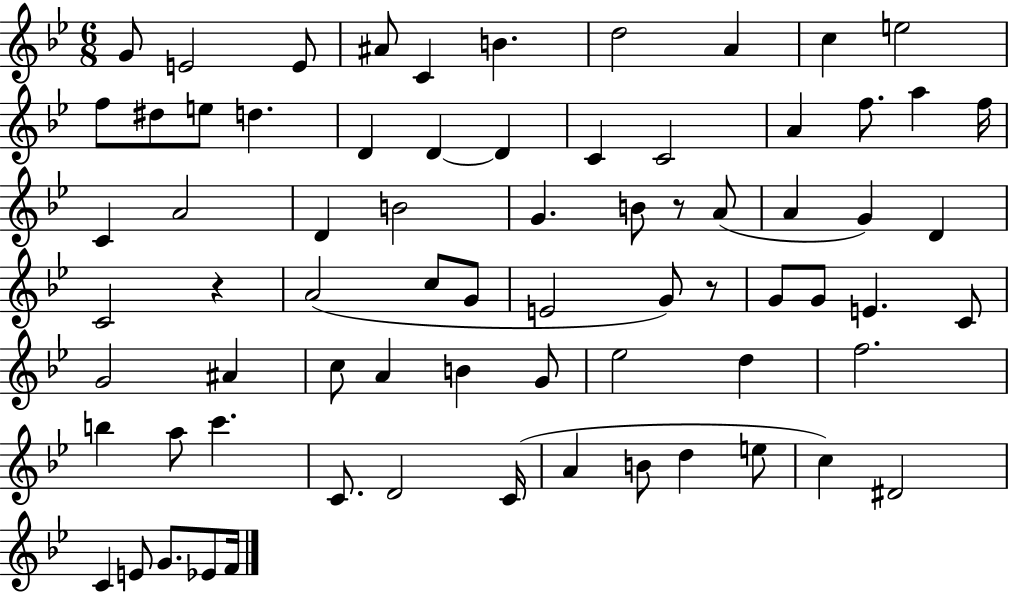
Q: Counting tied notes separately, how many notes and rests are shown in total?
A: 72